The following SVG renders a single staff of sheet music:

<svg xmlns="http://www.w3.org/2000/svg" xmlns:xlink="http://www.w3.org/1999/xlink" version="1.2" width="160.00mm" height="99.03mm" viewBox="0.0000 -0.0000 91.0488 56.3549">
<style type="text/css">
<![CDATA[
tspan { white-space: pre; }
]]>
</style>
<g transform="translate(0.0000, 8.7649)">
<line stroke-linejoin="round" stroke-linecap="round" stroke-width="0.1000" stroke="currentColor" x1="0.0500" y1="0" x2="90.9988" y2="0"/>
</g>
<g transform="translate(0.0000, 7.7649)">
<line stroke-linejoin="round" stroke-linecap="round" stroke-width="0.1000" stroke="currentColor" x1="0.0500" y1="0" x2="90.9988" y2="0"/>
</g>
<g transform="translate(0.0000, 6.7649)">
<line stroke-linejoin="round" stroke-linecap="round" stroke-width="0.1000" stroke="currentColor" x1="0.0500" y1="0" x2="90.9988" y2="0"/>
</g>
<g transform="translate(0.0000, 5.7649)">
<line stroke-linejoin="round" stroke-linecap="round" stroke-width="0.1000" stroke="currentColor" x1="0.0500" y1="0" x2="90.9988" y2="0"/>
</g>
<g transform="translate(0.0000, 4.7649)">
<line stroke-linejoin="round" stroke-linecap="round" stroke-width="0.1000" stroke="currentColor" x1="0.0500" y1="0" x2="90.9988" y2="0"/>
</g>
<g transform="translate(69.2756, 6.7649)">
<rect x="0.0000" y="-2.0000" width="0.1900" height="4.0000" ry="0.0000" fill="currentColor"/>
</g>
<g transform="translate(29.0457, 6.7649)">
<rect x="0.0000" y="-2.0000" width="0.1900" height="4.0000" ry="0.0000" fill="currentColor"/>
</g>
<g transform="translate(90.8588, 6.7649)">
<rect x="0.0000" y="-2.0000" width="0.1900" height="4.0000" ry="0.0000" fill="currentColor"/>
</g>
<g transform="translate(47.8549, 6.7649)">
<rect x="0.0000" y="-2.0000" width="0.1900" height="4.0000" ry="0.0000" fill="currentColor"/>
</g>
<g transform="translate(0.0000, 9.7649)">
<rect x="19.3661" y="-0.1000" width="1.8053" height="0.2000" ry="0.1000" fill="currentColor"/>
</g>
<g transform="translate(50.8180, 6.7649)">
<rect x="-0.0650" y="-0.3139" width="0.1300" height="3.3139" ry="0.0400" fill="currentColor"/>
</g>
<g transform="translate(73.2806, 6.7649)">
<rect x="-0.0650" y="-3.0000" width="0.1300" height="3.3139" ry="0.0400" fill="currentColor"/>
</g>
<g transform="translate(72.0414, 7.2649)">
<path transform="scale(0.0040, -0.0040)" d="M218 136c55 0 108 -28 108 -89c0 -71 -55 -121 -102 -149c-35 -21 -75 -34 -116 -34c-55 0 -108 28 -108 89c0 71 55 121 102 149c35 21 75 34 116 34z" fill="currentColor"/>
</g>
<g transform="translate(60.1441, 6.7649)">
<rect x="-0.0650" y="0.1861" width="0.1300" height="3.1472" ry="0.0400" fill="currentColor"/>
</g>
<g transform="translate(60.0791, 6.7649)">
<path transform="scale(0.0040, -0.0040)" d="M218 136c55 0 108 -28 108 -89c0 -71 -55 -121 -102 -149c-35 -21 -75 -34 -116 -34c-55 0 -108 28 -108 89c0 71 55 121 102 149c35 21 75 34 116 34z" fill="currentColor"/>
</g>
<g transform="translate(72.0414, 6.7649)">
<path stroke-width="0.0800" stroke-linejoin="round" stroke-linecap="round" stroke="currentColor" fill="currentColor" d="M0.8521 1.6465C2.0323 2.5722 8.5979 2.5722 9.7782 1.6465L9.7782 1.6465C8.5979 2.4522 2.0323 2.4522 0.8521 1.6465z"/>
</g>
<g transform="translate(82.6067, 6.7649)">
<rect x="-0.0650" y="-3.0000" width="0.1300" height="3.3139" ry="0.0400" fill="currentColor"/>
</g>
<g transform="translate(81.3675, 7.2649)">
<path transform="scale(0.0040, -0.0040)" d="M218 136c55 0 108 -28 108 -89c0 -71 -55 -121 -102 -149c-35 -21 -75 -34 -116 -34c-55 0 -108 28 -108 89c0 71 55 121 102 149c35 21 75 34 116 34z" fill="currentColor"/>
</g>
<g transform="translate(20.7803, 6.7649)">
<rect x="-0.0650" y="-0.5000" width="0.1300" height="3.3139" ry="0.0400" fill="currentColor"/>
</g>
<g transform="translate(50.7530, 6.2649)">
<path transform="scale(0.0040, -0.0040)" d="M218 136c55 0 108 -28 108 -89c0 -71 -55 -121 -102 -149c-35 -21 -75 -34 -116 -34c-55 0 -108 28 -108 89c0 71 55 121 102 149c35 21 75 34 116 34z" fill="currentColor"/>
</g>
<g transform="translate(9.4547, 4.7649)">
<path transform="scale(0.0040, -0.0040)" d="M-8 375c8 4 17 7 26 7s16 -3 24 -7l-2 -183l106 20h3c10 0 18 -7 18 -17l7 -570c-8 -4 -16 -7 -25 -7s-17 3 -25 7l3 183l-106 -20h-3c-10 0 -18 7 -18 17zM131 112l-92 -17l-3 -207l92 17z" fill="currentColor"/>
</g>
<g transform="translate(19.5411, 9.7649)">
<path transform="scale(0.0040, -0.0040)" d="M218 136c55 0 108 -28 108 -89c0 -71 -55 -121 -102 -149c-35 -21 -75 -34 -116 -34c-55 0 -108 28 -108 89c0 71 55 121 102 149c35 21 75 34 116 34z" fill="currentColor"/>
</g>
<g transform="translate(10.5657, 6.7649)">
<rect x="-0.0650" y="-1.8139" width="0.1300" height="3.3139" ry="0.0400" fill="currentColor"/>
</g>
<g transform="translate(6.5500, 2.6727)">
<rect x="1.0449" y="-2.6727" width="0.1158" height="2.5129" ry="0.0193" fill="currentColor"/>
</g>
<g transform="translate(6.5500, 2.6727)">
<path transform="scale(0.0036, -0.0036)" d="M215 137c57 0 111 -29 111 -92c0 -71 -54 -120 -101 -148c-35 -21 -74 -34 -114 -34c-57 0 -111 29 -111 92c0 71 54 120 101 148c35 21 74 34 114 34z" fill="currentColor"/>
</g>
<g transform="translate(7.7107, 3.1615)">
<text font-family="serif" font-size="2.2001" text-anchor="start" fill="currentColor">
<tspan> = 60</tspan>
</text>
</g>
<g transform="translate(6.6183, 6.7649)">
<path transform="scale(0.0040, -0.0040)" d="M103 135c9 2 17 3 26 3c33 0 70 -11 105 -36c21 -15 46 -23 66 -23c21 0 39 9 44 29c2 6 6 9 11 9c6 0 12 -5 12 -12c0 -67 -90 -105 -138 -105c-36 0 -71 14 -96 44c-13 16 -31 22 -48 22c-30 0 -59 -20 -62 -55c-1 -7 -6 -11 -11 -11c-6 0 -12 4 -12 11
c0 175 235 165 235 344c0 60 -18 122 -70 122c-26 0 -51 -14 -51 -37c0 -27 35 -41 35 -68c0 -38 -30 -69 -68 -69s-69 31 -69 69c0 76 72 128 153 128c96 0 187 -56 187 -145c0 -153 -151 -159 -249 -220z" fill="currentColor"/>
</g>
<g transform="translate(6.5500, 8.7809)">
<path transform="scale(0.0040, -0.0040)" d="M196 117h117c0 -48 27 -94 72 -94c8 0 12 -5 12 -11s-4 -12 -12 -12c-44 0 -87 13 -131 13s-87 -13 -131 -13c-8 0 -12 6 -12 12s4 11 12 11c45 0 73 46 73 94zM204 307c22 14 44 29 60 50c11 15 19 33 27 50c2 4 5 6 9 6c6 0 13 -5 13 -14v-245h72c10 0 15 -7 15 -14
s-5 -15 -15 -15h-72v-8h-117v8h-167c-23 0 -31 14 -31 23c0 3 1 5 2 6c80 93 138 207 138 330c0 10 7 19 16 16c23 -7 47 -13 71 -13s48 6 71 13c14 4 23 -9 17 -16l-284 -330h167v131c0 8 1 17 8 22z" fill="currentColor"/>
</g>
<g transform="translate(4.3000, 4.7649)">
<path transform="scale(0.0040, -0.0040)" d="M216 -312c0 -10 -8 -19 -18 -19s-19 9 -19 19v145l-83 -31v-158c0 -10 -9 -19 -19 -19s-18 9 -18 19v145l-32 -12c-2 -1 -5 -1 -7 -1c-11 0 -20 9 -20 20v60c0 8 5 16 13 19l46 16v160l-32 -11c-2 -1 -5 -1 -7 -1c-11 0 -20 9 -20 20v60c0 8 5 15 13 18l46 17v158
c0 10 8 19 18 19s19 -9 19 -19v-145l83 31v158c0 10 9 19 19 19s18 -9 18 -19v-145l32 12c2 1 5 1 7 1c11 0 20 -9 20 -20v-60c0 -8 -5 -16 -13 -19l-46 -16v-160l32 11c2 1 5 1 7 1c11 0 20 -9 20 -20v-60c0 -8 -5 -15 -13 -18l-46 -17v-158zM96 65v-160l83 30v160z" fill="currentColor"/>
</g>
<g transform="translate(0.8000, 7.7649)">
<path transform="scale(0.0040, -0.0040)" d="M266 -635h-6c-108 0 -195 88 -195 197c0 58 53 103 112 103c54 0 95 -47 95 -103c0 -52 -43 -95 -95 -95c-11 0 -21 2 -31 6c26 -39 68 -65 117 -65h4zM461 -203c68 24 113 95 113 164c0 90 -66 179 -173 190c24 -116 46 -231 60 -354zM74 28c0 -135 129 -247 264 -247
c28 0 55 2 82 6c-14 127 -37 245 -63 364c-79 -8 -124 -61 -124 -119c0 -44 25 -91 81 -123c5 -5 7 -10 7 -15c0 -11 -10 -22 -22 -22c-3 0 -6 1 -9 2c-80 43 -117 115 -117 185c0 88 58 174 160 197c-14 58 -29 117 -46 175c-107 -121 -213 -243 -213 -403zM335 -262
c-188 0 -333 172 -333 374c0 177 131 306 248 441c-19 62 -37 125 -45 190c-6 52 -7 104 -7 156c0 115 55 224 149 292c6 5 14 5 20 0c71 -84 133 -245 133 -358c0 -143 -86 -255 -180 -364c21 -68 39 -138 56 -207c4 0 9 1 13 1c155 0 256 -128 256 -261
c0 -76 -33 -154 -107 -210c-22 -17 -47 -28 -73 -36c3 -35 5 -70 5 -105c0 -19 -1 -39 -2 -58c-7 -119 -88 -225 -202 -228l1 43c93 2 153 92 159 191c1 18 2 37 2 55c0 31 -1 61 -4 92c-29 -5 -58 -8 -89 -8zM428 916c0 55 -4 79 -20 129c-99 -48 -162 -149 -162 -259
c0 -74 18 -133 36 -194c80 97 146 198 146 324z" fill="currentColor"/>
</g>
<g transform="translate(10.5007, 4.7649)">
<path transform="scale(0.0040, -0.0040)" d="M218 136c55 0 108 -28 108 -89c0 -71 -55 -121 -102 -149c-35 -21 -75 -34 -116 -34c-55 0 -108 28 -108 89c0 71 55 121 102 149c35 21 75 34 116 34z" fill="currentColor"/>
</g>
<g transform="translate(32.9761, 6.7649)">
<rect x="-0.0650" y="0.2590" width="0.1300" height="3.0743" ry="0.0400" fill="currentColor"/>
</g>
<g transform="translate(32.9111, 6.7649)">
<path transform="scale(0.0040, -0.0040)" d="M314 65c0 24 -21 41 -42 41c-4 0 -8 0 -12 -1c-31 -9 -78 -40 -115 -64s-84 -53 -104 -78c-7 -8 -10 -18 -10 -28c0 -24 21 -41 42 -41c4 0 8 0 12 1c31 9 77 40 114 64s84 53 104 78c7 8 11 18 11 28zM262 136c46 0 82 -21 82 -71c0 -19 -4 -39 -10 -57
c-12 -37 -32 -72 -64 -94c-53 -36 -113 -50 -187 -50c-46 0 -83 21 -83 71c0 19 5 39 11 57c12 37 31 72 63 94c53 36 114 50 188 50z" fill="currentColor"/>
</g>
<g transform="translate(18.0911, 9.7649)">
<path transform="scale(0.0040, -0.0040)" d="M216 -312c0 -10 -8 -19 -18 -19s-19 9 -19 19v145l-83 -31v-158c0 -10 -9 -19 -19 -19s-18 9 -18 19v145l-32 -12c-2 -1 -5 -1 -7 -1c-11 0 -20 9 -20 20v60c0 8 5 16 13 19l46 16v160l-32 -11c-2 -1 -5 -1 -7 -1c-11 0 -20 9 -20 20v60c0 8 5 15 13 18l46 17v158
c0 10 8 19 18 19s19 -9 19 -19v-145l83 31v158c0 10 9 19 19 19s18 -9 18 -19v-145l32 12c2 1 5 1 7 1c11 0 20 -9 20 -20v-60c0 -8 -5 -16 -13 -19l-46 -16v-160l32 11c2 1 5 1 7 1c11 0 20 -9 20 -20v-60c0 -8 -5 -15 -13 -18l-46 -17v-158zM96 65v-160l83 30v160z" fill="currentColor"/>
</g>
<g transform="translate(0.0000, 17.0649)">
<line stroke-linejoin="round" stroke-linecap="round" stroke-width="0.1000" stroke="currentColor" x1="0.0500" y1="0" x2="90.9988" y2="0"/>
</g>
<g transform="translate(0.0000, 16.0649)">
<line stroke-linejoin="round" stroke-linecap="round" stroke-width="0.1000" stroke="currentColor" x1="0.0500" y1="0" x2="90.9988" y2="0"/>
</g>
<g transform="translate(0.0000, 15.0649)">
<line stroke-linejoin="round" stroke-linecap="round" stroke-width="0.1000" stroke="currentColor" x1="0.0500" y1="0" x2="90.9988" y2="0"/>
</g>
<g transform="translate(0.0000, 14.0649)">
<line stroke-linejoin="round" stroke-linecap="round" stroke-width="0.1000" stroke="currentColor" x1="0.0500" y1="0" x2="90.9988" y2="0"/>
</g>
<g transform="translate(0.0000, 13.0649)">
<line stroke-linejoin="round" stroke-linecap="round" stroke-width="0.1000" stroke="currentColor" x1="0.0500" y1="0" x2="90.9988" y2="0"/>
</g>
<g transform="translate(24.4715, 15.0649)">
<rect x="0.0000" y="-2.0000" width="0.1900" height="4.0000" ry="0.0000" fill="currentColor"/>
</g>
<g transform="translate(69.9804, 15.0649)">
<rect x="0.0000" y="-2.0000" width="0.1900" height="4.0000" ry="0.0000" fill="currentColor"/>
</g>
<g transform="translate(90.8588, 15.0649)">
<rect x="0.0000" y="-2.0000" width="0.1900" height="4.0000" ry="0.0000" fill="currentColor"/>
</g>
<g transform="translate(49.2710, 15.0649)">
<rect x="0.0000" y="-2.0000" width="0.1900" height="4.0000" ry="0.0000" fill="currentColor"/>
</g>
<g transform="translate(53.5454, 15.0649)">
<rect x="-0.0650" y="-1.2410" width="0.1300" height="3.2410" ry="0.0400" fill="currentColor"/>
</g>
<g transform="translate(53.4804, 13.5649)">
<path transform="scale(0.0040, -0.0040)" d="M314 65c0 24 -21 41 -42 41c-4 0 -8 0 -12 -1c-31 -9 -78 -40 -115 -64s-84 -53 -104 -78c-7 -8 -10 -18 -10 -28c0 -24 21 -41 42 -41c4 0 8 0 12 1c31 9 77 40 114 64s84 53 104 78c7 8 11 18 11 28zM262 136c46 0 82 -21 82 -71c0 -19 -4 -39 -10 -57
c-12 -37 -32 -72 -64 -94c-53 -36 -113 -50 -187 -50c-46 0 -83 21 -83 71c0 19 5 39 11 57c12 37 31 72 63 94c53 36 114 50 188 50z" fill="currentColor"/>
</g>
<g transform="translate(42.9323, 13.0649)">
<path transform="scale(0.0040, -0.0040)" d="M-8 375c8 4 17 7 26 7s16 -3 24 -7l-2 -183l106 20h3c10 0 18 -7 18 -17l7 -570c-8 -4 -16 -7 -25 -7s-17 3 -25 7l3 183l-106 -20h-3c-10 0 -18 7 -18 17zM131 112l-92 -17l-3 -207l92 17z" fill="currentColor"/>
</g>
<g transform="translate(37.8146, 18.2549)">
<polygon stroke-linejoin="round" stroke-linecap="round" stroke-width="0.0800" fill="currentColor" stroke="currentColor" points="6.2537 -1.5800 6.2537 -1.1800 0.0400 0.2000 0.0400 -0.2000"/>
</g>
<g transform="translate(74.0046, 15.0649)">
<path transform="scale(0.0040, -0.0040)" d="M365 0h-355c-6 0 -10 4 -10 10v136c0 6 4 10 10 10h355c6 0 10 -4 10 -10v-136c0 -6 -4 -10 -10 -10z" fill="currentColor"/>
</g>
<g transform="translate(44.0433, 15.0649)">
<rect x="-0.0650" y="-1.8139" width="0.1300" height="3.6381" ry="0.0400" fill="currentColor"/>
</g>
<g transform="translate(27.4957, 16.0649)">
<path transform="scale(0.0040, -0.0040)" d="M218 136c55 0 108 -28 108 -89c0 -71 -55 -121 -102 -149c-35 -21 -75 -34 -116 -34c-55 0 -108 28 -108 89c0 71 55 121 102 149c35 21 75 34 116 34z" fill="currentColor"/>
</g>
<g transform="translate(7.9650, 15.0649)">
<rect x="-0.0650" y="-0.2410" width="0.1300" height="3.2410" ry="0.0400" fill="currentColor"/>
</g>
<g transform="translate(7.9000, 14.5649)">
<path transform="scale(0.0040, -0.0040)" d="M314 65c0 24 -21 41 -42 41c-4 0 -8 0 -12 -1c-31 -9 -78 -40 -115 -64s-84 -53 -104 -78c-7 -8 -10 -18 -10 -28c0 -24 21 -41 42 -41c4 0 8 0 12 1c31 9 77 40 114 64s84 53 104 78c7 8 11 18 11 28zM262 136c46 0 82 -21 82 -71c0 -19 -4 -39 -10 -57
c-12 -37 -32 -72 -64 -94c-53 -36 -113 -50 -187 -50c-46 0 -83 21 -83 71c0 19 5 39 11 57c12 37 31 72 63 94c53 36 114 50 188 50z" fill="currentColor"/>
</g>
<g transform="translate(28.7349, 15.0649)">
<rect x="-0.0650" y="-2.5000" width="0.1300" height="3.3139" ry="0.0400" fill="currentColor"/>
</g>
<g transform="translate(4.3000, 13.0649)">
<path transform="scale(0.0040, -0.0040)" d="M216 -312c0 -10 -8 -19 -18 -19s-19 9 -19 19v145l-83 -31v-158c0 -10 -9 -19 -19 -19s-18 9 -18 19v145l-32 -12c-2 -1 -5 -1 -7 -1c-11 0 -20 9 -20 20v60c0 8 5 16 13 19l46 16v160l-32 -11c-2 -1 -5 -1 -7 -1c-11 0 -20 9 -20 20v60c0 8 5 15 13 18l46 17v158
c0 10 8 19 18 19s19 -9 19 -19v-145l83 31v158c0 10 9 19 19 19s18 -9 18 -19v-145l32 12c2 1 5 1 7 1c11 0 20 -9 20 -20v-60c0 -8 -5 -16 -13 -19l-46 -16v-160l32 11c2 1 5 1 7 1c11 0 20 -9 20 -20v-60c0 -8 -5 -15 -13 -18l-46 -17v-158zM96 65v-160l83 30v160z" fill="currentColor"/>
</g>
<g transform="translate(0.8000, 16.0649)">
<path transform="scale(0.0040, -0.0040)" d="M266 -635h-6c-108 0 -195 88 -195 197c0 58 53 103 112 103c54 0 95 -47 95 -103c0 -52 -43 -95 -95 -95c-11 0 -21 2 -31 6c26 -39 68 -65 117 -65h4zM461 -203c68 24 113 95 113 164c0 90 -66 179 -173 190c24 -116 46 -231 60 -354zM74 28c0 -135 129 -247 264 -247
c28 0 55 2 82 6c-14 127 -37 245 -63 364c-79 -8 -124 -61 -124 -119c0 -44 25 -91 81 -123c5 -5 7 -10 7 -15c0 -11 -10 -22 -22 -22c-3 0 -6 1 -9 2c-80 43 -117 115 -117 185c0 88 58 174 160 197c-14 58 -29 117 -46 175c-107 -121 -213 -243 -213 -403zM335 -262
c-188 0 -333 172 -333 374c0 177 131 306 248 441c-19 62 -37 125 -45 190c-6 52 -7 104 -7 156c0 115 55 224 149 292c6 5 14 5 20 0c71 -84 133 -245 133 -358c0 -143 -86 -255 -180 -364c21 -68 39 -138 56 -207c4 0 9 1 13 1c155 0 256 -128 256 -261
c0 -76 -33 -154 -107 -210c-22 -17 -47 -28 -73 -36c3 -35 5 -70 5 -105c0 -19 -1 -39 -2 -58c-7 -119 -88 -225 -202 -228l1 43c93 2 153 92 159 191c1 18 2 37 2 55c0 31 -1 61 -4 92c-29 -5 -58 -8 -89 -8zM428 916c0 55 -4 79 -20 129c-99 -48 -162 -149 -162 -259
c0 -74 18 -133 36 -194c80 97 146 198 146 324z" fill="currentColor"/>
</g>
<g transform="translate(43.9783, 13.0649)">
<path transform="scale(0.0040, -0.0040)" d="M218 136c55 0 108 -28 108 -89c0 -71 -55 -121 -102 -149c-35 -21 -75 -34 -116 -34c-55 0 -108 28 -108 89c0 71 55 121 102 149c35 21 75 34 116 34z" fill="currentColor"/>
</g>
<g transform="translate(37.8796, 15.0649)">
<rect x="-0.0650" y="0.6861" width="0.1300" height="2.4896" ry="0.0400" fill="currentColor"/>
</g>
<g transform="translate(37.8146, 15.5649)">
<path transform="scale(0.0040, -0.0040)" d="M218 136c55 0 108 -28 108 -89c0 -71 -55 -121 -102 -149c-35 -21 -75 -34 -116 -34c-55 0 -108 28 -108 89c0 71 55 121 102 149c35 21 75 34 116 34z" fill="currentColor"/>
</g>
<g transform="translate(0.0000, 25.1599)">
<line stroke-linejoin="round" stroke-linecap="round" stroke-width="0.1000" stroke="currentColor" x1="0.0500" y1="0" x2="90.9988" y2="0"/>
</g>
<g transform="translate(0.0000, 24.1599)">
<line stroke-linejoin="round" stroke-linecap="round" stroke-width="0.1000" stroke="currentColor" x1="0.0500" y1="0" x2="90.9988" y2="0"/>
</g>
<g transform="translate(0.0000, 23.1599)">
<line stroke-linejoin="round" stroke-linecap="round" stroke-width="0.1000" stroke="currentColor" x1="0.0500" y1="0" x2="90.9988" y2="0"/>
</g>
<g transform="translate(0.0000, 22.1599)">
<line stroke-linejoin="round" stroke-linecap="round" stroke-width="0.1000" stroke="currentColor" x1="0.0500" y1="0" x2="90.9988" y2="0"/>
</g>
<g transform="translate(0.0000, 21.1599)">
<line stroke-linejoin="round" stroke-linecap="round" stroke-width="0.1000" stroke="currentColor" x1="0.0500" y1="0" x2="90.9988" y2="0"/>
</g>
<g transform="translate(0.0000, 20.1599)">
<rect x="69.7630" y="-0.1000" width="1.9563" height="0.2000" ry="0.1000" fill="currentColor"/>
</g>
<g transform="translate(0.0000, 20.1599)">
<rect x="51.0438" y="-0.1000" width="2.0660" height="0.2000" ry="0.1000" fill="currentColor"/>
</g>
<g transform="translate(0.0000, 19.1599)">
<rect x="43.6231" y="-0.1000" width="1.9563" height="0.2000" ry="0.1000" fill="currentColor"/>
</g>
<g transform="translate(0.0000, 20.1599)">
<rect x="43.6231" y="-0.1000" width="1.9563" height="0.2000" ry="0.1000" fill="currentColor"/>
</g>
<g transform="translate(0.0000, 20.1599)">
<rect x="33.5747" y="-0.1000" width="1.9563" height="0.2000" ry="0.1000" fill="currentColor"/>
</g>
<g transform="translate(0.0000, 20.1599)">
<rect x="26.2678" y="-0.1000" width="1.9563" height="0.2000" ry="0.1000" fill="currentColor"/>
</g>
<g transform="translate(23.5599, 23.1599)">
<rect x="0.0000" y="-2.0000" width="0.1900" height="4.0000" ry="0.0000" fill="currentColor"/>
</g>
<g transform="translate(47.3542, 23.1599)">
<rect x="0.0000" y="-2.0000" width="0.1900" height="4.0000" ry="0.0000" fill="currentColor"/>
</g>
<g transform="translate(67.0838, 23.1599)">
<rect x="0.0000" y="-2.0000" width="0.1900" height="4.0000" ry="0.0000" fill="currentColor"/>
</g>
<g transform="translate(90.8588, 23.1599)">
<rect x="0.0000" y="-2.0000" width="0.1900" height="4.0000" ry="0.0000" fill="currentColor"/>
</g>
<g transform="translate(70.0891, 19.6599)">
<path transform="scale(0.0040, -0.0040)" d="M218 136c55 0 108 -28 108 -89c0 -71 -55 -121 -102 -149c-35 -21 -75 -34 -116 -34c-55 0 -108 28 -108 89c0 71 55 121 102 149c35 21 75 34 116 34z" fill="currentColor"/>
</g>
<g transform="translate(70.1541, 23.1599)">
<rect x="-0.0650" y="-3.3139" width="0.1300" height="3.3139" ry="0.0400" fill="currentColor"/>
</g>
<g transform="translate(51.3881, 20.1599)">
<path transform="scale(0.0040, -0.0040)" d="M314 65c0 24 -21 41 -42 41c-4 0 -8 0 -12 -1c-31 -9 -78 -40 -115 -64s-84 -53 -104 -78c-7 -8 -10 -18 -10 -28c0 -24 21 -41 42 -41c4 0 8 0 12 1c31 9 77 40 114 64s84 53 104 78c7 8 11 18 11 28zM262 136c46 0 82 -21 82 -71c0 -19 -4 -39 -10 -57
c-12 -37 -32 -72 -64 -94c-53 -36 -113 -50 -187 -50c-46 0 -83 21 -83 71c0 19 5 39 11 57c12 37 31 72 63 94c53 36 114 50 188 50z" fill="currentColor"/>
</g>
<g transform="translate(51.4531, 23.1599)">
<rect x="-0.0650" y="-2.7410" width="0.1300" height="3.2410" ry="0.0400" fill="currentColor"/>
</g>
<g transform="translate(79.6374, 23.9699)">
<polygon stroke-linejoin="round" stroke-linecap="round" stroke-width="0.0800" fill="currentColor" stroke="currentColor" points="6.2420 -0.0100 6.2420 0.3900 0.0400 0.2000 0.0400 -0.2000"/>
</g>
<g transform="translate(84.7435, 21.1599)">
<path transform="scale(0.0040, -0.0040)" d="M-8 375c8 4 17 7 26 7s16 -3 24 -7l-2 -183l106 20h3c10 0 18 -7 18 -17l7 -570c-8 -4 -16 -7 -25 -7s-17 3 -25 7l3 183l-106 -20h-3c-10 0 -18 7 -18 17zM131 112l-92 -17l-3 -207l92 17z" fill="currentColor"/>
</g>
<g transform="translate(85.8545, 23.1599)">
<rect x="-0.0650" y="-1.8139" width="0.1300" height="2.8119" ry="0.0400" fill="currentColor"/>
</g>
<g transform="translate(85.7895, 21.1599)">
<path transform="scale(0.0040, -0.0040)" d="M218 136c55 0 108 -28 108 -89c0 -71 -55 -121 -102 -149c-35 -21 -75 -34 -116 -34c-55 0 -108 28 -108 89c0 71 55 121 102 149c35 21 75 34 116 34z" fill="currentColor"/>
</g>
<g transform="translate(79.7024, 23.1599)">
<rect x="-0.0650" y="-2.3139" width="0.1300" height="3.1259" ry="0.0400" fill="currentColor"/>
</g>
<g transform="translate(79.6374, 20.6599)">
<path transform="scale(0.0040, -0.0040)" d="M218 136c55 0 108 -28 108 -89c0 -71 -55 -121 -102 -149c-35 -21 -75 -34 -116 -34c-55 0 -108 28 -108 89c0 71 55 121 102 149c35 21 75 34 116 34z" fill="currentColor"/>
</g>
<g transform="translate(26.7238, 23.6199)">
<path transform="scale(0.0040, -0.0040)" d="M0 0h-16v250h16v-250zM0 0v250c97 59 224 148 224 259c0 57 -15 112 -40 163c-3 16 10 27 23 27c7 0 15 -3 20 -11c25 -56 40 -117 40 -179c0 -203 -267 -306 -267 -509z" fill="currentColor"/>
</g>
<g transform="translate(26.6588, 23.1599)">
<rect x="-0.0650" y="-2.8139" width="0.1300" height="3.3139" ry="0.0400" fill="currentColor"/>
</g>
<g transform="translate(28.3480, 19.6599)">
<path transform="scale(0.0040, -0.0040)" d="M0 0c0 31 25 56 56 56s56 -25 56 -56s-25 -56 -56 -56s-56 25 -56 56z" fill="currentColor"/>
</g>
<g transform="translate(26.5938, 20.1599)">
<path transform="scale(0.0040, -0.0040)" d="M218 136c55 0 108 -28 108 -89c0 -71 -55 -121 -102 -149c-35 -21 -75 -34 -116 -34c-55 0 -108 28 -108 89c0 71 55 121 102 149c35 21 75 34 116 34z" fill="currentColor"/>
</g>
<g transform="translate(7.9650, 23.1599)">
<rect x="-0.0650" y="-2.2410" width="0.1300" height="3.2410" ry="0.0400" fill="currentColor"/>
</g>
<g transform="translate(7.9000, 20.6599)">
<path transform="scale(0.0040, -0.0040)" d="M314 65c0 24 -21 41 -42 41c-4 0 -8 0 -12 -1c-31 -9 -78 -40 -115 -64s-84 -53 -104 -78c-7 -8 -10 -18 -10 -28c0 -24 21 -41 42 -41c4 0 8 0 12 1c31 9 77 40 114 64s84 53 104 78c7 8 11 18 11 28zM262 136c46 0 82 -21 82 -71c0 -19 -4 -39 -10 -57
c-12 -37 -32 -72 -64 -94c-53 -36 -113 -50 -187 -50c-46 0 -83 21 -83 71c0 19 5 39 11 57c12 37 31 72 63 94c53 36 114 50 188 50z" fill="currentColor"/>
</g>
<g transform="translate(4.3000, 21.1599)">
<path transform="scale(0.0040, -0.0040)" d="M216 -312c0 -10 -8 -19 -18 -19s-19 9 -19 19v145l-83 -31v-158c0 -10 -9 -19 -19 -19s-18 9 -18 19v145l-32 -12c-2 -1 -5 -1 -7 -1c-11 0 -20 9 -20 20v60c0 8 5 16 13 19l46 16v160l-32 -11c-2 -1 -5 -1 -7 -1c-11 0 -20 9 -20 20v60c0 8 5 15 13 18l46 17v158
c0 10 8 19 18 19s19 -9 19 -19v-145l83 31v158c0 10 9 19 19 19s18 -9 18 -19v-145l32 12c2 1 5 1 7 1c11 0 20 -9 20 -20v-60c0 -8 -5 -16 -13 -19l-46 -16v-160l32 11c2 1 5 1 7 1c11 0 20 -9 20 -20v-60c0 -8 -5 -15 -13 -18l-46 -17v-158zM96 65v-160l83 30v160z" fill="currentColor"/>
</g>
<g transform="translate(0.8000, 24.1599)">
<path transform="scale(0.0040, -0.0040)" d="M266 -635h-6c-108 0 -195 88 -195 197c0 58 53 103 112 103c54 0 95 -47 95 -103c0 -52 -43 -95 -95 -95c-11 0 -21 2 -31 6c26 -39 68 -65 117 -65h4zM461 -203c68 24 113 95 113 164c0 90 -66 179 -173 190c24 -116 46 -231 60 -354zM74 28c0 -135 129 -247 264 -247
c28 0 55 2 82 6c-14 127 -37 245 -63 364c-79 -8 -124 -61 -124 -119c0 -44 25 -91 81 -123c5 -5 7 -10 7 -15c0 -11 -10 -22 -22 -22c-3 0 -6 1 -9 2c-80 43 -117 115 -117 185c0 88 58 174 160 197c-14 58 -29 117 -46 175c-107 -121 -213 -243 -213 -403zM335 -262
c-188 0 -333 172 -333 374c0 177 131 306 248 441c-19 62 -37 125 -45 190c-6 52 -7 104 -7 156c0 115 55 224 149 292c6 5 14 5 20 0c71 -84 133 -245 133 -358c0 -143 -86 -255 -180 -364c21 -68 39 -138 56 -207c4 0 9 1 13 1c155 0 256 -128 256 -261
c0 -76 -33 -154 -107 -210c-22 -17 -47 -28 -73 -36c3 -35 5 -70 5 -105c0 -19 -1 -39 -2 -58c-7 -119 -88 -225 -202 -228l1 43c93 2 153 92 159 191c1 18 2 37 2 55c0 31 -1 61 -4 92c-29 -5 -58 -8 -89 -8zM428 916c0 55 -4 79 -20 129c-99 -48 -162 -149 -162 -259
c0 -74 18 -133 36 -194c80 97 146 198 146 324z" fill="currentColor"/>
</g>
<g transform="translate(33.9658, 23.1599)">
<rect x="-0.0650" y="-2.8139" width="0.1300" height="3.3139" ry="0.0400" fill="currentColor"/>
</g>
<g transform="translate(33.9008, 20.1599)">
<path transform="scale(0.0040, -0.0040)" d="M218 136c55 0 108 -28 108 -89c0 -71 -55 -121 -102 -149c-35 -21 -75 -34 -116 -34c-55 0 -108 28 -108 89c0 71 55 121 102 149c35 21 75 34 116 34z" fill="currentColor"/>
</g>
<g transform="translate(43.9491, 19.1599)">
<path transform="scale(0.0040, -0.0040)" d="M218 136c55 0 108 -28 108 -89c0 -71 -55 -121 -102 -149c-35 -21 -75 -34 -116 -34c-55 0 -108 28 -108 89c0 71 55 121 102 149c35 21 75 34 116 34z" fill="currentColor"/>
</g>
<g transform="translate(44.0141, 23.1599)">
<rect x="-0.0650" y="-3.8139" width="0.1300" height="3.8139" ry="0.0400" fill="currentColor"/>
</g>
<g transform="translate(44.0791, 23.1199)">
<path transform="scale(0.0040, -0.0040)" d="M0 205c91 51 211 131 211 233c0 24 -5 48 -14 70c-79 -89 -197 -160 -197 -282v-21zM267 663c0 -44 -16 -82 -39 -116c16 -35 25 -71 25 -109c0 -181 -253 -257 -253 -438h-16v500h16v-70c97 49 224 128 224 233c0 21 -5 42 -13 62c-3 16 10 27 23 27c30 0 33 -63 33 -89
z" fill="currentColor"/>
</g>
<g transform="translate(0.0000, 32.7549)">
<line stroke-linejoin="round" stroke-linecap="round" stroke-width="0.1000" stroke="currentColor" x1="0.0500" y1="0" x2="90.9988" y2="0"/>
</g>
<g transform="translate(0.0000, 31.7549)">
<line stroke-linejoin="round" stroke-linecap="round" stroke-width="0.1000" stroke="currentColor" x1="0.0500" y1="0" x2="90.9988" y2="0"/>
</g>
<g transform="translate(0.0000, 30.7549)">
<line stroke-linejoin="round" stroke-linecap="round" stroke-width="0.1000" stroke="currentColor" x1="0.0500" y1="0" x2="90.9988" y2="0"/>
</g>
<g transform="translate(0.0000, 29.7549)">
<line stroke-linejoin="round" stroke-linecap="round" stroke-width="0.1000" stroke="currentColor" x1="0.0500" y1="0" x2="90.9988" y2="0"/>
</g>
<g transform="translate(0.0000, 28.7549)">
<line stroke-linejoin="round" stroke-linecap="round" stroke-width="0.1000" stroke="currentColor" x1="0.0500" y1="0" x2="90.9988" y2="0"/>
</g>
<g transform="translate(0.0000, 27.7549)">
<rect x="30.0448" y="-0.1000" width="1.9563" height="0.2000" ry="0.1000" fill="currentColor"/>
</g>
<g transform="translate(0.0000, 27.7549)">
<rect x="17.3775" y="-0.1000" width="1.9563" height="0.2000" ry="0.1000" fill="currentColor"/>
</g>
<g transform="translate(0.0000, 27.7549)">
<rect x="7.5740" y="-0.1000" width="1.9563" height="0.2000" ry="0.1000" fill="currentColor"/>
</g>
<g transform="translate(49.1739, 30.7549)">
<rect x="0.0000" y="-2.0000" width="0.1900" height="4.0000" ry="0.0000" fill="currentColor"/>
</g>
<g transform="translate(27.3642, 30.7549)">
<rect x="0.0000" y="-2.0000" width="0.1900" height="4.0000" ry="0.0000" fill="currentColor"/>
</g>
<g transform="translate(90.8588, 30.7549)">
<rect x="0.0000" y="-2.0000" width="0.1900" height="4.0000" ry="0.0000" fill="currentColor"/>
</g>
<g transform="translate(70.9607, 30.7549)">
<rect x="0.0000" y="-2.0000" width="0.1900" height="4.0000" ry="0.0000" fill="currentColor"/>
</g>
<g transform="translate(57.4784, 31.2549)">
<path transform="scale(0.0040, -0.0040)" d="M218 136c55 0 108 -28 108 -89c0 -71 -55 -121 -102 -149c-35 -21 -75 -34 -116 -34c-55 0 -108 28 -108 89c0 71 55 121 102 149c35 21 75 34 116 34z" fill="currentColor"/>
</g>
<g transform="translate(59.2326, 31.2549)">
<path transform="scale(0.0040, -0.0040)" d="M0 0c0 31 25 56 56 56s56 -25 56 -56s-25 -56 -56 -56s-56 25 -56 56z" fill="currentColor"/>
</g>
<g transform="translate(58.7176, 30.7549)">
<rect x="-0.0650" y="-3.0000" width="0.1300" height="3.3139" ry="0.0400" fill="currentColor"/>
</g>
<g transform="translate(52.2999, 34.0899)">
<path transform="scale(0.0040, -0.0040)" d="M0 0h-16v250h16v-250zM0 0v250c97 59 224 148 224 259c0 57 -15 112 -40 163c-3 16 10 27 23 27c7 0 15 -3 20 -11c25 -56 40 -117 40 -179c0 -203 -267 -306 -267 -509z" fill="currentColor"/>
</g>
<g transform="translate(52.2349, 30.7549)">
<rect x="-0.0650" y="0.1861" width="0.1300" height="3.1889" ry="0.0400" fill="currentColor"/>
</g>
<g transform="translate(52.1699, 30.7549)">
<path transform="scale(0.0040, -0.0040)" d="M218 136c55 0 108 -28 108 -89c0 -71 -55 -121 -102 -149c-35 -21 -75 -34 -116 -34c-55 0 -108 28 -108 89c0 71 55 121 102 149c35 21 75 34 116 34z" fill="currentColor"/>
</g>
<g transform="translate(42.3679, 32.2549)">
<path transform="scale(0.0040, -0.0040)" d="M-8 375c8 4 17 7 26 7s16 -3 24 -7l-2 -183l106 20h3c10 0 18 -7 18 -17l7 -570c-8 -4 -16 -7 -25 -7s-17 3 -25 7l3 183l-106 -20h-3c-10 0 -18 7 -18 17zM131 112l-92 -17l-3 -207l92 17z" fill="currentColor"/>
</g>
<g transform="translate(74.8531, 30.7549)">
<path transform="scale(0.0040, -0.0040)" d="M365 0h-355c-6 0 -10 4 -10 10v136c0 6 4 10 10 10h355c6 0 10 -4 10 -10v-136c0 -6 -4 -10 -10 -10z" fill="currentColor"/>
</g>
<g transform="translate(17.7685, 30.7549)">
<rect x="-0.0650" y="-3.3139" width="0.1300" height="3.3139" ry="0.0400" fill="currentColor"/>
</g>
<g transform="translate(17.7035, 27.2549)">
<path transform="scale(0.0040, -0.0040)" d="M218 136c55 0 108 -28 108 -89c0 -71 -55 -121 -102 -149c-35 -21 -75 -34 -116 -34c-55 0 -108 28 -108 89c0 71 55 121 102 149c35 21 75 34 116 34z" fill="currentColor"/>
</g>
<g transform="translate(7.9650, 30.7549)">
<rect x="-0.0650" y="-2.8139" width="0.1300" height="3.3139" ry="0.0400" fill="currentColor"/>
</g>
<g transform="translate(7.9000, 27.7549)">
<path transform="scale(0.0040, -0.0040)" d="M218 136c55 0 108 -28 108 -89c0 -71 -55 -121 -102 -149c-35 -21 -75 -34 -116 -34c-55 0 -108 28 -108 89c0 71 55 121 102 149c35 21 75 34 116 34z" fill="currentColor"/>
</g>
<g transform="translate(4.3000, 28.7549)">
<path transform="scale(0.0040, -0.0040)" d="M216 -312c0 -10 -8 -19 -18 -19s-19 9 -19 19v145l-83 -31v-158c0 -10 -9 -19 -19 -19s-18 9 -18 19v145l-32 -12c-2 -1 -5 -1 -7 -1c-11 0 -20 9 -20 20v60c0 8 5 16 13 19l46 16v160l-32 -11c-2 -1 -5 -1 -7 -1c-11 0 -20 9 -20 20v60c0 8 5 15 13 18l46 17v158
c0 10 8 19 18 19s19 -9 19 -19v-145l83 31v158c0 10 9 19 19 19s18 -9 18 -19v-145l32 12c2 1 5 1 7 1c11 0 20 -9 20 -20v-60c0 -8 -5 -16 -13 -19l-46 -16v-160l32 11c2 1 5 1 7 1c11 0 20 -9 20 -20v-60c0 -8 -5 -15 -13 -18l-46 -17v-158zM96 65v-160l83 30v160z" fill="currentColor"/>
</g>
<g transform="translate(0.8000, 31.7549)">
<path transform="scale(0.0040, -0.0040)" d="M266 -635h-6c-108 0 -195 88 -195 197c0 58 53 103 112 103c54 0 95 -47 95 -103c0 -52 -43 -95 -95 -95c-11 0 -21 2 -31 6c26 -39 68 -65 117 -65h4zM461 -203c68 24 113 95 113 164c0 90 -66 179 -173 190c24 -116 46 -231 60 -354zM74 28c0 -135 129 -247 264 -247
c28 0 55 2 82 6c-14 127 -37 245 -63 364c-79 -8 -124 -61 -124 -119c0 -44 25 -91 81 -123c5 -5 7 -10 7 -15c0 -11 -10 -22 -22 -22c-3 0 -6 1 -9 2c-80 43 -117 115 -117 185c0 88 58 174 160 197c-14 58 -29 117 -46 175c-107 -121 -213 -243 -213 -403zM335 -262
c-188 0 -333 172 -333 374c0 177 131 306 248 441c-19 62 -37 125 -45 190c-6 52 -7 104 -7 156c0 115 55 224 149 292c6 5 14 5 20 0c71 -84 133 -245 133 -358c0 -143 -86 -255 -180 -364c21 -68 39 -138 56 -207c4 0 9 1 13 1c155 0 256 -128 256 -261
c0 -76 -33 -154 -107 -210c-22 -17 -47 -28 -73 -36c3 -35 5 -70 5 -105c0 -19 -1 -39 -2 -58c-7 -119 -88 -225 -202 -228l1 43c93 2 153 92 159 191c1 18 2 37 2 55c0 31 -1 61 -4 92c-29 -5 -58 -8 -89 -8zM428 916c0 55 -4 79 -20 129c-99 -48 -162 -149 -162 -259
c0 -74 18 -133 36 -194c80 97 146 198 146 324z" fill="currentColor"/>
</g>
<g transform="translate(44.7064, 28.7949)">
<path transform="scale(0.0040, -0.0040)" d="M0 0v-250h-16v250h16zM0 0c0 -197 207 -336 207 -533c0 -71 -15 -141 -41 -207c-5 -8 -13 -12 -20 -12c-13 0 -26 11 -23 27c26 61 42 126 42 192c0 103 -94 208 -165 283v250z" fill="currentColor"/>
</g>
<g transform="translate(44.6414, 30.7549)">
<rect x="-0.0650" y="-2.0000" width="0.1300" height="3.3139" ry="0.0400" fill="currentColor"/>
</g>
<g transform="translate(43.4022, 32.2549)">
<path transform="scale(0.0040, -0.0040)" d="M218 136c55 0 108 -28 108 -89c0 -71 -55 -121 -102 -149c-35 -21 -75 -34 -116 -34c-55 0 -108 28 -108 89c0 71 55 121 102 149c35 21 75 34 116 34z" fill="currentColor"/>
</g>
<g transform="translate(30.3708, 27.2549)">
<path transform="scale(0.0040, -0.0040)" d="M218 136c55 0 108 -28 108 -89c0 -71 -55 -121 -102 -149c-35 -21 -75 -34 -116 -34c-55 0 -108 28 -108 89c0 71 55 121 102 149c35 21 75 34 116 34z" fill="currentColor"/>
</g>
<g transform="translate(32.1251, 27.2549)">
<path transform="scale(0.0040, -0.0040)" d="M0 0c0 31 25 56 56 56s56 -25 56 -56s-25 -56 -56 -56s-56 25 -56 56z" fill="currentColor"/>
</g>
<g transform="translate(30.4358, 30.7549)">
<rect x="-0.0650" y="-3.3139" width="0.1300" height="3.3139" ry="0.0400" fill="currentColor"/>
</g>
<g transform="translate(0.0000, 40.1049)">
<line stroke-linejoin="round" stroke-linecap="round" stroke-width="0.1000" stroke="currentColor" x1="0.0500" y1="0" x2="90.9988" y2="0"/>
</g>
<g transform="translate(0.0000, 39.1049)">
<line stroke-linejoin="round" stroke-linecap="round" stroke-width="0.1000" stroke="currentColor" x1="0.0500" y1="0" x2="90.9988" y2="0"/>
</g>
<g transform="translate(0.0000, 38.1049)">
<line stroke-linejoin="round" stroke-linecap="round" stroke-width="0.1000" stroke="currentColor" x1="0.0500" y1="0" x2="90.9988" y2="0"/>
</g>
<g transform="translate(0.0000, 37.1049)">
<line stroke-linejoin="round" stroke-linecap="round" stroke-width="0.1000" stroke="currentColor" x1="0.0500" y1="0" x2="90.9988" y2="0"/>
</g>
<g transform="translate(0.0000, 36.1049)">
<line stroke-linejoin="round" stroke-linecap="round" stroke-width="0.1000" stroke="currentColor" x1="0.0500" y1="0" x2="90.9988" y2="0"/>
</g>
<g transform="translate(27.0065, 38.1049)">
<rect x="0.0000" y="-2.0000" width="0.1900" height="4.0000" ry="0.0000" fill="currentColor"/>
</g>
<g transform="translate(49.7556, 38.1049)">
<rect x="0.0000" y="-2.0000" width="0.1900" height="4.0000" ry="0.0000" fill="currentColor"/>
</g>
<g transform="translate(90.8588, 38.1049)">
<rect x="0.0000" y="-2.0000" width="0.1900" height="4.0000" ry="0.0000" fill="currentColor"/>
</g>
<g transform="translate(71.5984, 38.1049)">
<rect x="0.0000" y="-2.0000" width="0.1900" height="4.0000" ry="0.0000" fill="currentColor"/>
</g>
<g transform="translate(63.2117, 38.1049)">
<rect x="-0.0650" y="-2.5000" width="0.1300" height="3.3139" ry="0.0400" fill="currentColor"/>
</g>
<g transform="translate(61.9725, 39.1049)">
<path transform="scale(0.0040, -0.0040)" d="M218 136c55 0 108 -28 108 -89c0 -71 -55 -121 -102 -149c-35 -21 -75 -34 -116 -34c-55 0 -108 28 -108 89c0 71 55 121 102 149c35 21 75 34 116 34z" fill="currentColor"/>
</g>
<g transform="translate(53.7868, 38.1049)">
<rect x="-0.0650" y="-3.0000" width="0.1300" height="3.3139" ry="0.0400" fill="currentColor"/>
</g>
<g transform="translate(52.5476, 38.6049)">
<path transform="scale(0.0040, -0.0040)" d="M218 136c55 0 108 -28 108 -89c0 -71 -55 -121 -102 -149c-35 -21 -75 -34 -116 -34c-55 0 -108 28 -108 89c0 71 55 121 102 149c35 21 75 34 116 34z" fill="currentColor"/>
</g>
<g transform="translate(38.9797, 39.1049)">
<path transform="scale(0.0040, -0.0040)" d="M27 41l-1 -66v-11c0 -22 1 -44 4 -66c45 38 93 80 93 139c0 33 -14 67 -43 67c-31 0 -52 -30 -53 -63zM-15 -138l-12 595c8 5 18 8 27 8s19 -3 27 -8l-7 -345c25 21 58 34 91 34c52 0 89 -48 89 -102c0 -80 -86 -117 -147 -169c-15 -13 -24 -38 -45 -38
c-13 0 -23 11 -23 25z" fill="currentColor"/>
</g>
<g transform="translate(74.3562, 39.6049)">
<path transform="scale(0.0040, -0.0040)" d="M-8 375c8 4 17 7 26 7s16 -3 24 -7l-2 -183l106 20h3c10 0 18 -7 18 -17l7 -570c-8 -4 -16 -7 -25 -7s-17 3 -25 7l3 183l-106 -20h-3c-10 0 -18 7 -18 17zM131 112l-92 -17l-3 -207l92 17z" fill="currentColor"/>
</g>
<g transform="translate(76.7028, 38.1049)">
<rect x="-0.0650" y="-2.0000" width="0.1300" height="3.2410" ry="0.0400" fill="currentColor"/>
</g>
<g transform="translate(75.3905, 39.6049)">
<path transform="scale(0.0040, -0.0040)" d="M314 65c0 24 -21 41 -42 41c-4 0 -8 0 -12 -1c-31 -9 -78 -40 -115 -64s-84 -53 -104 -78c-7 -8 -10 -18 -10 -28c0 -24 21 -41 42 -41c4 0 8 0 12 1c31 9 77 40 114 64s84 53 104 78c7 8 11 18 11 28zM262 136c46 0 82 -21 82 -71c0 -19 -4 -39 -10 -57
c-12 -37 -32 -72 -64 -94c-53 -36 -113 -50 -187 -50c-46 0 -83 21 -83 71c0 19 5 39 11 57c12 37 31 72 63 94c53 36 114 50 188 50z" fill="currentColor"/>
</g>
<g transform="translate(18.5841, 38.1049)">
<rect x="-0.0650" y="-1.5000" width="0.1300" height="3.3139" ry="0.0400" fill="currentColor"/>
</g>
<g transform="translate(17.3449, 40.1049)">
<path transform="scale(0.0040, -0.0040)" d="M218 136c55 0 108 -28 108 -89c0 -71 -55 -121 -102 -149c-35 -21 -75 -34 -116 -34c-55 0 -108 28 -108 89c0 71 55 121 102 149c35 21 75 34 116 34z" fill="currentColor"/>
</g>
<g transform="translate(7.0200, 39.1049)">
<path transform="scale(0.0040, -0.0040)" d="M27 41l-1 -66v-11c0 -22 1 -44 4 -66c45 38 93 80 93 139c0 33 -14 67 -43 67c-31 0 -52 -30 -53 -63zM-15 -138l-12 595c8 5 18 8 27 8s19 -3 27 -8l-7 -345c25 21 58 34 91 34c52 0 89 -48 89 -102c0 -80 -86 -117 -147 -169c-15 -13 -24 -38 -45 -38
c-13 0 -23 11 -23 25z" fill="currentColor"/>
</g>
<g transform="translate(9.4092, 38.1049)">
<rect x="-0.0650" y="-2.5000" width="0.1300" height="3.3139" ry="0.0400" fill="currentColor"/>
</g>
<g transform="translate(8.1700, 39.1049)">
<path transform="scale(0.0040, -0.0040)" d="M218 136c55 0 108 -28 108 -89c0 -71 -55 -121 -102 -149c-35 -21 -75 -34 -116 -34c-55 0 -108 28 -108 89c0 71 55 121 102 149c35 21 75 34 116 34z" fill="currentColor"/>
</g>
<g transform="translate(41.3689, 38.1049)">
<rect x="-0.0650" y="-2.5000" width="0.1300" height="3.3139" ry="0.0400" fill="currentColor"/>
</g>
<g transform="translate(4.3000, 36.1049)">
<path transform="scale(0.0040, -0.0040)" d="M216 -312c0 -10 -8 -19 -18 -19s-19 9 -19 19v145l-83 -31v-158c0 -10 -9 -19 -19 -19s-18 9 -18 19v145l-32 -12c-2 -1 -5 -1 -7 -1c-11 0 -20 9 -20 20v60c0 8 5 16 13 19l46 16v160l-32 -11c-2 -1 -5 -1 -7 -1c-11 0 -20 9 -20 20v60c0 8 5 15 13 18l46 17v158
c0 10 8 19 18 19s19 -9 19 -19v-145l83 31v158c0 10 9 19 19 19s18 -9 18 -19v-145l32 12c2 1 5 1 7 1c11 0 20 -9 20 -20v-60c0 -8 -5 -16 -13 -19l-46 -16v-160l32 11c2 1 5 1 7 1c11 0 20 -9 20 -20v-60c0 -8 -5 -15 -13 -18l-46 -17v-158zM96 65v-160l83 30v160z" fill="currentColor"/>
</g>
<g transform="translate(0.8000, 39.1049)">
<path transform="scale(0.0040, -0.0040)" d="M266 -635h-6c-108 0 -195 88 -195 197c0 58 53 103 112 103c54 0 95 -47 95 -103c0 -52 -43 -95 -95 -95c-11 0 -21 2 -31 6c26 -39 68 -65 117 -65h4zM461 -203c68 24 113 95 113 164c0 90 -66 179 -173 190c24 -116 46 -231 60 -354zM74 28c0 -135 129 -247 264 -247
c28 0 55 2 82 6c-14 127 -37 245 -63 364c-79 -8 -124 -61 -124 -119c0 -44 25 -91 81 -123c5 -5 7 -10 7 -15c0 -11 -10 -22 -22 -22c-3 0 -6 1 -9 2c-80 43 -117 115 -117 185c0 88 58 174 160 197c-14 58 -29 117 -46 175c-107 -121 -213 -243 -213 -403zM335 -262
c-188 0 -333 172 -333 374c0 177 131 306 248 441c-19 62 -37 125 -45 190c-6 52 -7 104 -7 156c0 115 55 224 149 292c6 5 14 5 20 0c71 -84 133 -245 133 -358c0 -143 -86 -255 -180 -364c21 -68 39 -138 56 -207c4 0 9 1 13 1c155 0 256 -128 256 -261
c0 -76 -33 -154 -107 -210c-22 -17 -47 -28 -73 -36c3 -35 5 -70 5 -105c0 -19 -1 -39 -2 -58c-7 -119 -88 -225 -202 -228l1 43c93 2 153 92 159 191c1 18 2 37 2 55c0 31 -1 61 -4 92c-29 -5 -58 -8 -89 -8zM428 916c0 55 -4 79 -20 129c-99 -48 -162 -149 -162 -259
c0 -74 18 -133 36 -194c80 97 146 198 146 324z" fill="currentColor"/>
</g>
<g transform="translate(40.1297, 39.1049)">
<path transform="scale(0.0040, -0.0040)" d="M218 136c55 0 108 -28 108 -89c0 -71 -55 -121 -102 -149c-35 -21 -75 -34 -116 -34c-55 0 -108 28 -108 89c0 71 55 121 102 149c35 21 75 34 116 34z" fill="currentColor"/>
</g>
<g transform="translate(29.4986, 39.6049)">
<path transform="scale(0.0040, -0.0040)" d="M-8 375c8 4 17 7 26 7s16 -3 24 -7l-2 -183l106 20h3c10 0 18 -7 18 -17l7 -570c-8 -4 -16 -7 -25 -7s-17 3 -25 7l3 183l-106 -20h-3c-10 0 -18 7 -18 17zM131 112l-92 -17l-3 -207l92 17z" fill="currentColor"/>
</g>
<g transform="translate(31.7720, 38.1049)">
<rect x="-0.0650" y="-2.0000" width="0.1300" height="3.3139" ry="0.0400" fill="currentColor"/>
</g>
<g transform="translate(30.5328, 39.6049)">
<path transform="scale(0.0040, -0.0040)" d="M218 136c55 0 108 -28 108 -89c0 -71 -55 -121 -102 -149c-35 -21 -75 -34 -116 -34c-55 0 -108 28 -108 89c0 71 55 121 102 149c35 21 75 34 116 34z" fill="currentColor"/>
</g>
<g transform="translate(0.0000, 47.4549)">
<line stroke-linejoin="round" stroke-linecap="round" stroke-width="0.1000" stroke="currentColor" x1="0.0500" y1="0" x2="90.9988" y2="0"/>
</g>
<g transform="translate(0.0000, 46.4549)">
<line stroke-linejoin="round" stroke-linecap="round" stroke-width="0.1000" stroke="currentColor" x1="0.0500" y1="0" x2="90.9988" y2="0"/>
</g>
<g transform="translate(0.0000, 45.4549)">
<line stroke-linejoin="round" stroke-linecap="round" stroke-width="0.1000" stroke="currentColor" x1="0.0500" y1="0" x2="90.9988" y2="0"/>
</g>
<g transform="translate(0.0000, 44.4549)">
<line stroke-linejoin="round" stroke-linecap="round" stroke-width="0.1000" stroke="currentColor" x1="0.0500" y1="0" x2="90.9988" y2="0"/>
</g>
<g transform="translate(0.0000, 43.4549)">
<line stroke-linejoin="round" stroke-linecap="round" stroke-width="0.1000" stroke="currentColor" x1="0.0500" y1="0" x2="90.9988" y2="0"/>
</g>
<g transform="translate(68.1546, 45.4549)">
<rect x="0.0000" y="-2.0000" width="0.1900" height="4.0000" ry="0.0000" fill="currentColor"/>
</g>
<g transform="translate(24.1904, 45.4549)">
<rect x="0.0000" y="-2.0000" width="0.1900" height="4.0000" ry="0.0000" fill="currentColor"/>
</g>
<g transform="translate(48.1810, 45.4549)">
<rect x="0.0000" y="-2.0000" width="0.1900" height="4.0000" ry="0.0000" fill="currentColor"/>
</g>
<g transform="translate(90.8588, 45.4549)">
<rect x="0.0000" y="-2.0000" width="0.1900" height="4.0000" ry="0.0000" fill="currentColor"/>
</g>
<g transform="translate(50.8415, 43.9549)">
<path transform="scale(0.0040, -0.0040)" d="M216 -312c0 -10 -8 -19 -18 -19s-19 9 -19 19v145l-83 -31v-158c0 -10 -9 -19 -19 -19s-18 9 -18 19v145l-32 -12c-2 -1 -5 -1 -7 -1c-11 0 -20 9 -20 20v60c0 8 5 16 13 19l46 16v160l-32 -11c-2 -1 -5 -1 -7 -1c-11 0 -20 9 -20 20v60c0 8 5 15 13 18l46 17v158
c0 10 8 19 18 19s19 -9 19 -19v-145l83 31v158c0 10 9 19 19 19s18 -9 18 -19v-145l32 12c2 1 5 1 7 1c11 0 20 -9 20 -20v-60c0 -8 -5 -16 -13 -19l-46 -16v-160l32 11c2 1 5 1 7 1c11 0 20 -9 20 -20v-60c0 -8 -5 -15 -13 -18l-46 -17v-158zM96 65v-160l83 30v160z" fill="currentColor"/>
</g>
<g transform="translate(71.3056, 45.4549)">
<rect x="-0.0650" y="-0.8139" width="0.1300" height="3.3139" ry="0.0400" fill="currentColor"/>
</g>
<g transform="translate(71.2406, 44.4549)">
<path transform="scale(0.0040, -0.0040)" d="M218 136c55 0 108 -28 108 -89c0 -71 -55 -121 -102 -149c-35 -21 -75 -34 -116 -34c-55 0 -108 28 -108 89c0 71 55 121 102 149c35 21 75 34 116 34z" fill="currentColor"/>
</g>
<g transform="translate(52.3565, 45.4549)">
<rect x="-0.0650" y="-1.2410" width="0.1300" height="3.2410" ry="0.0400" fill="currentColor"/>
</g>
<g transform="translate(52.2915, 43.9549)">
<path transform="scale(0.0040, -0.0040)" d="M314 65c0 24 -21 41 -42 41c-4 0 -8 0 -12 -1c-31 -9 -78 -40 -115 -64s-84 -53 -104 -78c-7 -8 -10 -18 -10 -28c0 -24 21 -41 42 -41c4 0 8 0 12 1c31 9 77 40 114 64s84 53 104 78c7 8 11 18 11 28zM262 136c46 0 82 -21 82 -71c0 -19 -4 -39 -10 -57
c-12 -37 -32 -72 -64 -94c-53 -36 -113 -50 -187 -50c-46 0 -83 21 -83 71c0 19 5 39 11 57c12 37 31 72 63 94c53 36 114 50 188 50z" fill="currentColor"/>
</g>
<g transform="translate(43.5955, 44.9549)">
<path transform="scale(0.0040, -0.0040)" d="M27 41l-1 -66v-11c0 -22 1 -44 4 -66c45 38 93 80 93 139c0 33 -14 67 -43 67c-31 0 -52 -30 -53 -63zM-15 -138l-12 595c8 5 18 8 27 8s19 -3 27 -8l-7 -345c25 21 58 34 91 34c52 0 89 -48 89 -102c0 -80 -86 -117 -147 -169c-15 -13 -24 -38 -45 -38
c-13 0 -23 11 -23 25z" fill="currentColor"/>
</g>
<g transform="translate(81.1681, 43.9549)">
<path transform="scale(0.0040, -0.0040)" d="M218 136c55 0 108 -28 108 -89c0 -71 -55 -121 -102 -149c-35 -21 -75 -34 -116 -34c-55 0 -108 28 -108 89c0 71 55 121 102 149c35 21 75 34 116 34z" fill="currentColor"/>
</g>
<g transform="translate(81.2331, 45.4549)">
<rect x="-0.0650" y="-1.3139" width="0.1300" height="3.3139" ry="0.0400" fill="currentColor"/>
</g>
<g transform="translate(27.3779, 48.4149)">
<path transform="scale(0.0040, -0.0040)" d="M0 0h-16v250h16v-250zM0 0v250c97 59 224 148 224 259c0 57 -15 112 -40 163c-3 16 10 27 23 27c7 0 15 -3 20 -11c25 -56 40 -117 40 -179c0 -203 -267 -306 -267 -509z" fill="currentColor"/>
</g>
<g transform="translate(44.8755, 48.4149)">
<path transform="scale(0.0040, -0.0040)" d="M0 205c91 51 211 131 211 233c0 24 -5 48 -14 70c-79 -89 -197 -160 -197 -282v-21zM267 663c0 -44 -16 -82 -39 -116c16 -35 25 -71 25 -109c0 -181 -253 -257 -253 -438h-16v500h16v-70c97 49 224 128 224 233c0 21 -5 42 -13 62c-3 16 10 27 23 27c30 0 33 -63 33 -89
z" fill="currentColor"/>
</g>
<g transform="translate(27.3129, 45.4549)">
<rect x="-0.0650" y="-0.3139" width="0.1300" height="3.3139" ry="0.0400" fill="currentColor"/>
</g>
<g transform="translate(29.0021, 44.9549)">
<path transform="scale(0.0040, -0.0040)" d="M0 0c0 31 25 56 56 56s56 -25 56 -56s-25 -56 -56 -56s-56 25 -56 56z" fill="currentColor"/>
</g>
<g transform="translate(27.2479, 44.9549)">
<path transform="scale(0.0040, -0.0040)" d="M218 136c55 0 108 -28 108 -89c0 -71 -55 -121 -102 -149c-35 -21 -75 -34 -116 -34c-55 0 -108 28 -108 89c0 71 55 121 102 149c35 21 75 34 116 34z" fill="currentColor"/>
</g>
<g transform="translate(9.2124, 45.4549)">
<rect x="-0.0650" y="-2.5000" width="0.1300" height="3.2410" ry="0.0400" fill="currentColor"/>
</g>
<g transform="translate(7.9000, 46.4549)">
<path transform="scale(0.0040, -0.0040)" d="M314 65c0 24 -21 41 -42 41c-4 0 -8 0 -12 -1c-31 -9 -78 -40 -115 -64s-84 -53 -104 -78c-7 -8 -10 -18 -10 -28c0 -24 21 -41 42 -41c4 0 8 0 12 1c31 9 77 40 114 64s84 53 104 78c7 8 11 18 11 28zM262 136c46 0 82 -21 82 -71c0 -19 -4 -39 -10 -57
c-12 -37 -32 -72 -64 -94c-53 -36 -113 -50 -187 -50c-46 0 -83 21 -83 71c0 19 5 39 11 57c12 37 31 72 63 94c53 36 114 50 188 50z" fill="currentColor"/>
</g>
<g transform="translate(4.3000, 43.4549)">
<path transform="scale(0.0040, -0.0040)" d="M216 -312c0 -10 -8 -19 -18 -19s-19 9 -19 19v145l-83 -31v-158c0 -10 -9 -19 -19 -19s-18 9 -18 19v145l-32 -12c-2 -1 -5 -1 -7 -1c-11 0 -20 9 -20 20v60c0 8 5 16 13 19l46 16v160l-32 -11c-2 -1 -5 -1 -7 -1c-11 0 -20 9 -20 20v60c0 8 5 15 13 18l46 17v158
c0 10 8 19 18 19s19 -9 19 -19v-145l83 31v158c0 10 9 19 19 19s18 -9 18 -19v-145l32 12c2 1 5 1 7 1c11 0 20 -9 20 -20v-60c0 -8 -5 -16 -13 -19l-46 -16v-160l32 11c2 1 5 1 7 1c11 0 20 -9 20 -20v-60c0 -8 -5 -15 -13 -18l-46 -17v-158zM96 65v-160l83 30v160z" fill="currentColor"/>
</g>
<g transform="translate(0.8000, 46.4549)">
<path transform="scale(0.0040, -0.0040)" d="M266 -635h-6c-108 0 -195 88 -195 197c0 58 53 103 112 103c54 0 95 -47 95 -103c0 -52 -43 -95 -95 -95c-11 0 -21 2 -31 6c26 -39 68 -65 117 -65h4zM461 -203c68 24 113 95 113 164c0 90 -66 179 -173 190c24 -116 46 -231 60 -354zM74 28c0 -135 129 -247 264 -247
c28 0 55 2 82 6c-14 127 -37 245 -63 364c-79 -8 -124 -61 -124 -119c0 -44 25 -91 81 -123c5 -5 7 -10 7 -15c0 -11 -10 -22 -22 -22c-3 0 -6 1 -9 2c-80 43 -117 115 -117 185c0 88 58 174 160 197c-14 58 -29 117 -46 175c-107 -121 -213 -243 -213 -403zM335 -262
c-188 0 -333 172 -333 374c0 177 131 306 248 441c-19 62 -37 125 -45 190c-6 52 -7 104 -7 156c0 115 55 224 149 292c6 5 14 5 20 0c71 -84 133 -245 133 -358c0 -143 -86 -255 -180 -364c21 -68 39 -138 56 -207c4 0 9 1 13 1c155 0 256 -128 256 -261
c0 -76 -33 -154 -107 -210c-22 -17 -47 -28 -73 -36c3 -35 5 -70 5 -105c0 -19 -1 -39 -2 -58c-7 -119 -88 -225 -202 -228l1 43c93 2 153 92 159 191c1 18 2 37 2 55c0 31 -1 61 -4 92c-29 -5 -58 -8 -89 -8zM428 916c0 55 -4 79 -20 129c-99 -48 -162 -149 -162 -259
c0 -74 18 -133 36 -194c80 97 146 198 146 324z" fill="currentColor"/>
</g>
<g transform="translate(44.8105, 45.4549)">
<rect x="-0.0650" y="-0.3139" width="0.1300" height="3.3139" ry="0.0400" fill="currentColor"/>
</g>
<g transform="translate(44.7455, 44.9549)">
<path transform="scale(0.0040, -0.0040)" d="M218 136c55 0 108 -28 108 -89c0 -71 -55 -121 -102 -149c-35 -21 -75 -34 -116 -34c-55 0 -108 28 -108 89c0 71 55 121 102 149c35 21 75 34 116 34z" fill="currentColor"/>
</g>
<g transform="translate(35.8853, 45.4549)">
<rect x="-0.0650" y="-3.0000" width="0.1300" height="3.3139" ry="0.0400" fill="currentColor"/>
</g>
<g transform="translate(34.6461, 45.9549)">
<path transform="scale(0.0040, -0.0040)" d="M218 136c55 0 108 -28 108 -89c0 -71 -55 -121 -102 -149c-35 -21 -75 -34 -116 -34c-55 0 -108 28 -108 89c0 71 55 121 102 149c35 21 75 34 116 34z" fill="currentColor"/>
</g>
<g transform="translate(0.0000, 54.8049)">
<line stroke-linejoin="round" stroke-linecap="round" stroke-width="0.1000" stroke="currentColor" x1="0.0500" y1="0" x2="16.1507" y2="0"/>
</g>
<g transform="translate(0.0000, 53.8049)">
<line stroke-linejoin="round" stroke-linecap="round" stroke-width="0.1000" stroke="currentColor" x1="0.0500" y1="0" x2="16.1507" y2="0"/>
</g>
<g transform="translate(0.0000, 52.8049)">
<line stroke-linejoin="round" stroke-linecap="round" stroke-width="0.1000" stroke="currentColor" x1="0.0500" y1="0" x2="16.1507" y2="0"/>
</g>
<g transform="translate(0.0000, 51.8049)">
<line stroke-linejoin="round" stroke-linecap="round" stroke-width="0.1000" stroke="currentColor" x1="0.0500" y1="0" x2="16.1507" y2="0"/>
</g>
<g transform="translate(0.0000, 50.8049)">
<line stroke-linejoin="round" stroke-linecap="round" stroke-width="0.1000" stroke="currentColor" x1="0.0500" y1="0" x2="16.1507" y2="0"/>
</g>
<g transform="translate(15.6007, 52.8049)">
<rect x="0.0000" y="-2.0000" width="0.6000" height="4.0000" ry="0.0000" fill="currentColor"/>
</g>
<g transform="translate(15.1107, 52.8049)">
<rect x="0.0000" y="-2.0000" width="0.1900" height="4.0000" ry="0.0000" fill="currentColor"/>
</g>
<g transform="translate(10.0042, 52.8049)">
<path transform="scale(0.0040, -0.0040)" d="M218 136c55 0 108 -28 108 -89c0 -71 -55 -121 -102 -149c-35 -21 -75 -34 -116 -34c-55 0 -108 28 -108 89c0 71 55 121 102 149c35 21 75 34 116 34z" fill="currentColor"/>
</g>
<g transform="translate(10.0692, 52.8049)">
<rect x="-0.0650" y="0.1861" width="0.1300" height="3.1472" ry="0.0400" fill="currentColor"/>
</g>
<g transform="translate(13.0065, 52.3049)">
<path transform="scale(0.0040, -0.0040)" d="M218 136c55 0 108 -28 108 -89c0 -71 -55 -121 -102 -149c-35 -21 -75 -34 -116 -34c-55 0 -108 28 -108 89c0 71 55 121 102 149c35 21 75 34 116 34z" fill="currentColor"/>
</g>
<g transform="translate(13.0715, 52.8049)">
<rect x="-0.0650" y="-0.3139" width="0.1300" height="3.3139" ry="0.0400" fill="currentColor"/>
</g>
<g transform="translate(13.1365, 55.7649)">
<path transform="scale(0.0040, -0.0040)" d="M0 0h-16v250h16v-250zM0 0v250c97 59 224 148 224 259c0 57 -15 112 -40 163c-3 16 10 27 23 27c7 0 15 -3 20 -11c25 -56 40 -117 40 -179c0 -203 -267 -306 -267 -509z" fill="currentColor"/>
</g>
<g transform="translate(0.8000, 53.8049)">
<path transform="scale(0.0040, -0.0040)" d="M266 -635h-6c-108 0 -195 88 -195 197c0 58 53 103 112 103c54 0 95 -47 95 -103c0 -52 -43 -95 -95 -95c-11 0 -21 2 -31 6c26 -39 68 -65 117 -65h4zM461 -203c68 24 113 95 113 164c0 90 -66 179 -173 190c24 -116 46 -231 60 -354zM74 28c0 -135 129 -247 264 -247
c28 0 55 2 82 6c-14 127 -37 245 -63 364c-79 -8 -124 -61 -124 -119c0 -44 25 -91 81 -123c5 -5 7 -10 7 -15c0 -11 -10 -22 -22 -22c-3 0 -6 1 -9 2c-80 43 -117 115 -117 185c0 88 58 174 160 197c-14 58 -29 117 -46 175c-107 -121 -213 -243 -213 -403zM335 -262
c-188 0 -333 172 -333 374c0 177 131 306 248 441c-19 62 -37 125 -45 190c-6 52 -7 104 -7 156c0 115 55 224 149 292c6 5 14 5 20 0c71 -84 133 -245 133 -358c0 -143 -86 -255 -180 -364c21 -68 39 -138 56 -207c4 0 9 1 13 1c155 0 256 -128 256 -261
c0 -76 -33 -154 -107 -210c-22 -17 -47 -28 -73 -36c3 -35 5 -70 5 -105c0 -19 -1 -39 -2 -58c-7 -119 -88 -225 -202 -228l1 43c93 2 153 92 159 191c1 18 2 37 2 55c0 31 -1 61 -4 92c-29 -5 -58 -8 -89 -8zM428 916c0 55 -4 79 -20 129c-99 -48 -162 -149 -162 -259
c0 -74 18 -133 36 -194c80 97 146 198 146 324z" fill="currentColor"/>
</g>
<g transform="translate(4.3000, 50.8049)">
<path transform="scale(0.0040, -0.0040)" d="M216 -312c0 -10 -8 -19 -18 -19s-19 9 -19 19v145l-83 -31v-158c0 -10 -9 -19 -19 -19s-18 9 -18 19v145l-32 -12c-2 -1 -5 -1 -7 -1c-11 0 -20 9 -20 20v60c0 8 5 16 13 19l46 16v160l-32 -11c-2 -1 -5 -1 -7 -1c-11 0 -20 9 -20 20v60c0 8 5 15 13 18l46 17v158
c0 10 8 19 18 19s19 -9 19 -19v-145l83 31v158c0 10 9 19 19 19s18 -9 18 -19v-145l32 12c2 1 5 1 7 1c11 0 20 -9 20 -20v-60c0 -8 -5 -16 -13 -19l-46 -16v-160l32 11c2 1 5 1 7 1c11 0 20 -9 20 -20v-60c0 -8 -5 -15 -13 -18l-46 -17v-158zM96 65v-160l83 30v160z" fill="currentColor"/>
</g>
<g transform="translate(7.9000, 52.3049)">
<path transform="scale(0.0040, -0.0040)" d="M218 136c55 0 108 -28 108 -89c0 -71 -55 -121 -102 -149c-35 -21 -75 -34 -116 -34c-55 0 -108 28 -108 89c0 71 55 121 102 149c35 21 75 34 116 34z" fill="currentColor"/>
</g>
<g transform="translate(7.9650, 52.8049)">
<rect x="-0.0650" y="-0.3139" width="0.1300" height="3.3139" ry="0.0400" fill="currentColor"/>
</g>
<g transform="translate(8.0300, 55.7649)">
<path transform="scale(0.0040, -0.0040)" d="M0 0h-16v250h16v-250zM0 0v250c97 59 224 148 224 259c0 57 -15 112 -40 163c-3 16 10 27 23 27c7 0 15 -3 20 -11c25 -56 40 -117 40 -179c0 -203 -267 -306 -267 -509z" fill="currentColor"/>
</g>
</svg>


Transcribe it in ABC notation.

X:1
T:
M:2/4
L:1/8
Q:1/4=60
K:G
=f2 ^C2 | B4 | c2 B2 | A2- A2 |
c4 | G2 A =f | e4 | z4 |
g4 | a3/2 a2 c'/2 | a4 | b2 g =f |
a2 b2 | b3 =F | B A3 | z4 |
_G2 E2 | =F2 _G2 | A2 G2 | =F4 |
G4 | c3/2 A2 _c/2 | ^e4 | d2 e2 |
c B2 c |]